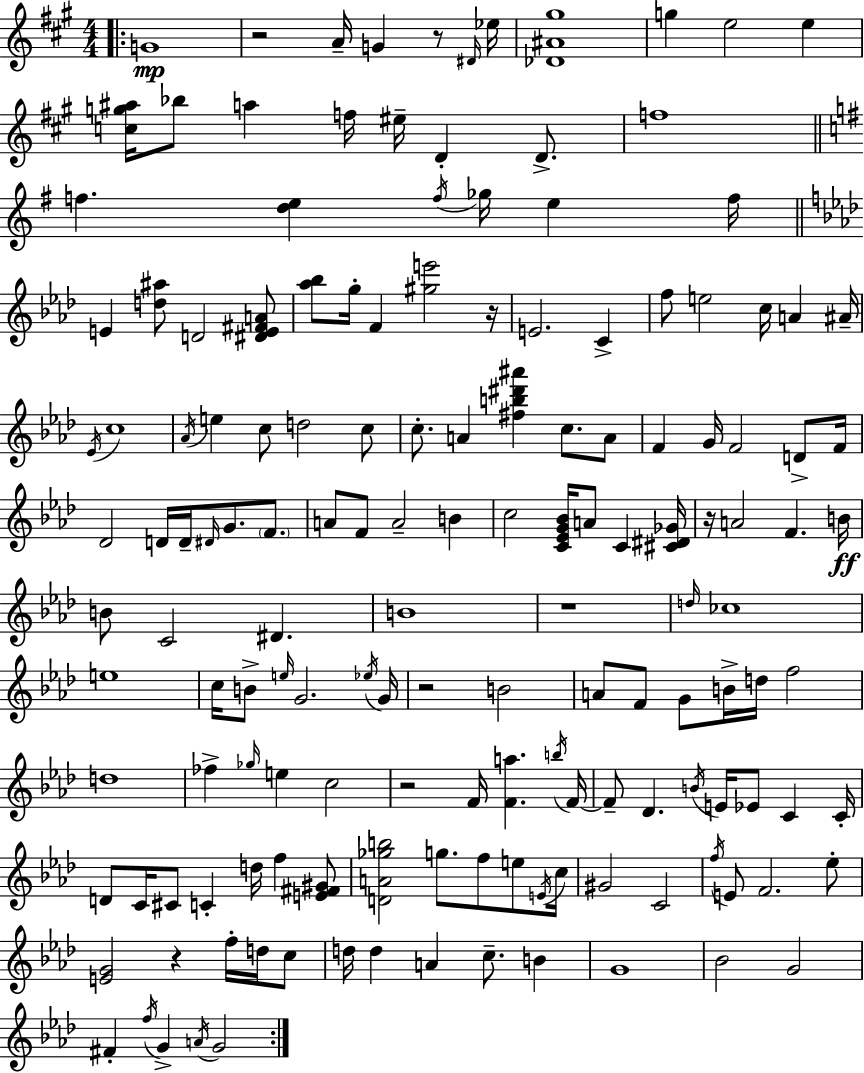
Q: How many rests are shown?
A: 8